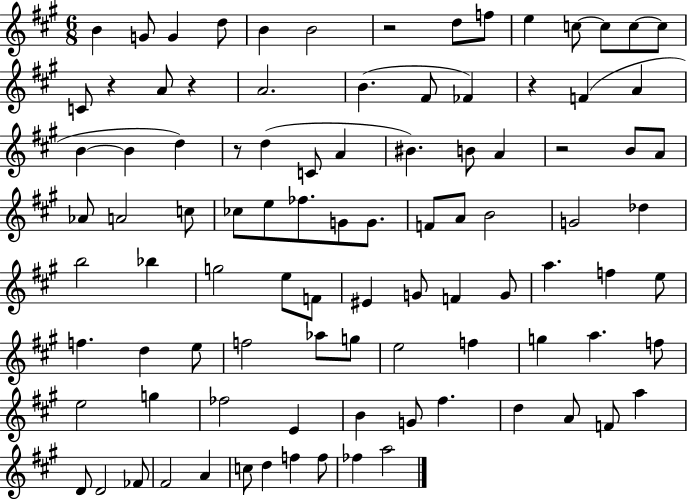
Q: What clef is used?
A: treble